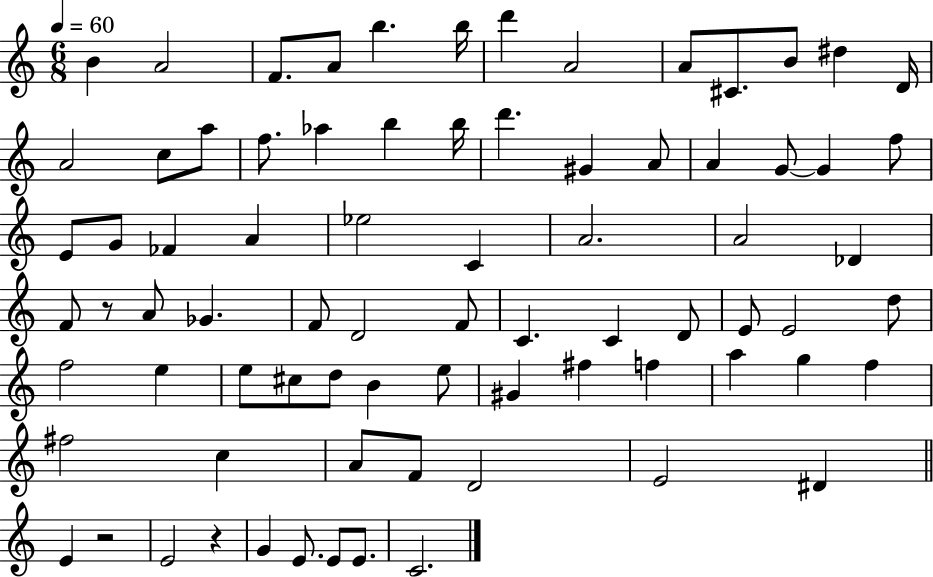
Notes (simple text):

B4/q A4/h F4/e. A4/e B5/q. B5/s D6/q A4/h A4/e C#4/e. B4/e D#5/q D4/s A4/h C5/e A5/e F5/e. Ab5/q B5/q B5/s D6/q. G#4/q A4/e A4/q G4/e G4/q F5/e E4/e G4/e Fb4/q A4/q Eb5/h C4/q A4/h. A4/h Db4/q F4/e R/e A4/e Gb4/q. F4/e D4/h F4/e C4/q. C4/q D4/e E4/e E4/h D5/e F5/h E5/q E5/e C#5/e D5/e B4/q E5/e G#4/q F#5/q F5/q A5/q G5/q F5/q F#5/h C5/q A4/e F4/e D4/h E4/h D#4/q E4/q R/h E4/h R/q G4/q E4/e. E4/e E4/e. C4/h.